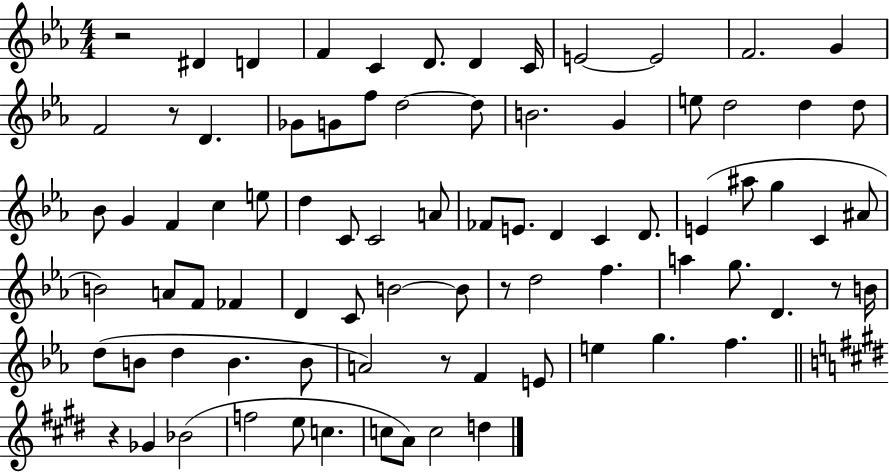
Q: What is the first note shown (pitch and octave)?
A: D#4